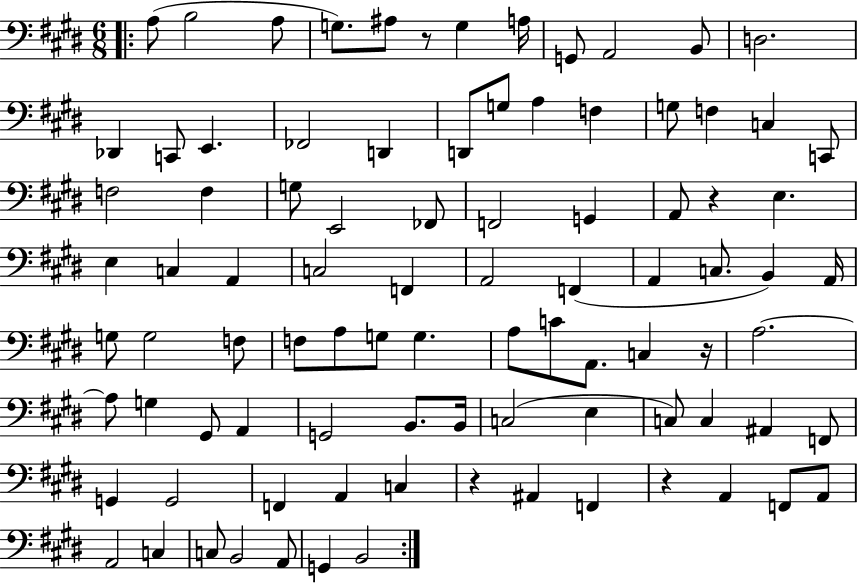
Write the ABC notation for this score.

X:1
T:
M:6/8
L:1/8
K:E clef=bass
|: (A, B,4 A, | =G,3/2) ^A, z =G,2 =A,/2 | =G,, A,,4 B,, | =D,6 |
_D,,2 =C,, E,,3 | _F,,4 =D,,2 | =D,, =G, A,2 =F,2 | =G, =F,2 =C,2 =C,, |
=F,4 =F,2 | =G, E,,4 _F,, | =F,,4 =G,,2 | A,, z2 E,3 |
E,2 =C,2 A,,2 | =C,4 =F,,2 | A,,4 (=F,,2 | A,,2 =C,3/2 B,,2) A,,/2 |
=G, =G,4 =F, | =F, A, =G, =G,3 | A, =C A,,3/2 =C,2 z/2 | A,6- |
A, =G,2 ^G,, A,,2 | =G,,4 B,,3/2 B,,/2 | (=C,4 E,2 | =C,) =C,2 ^A,,2 =F,, |
=G,,2 =G,,4 | =F,,2 A,,2 =C,2 | z2 ^A,,2 =F,,2 | z2 A,,2 =F,, A,, |
A,,4 =C,2 | =C, B,,4 A,, | =G,,2 B,,4 :|